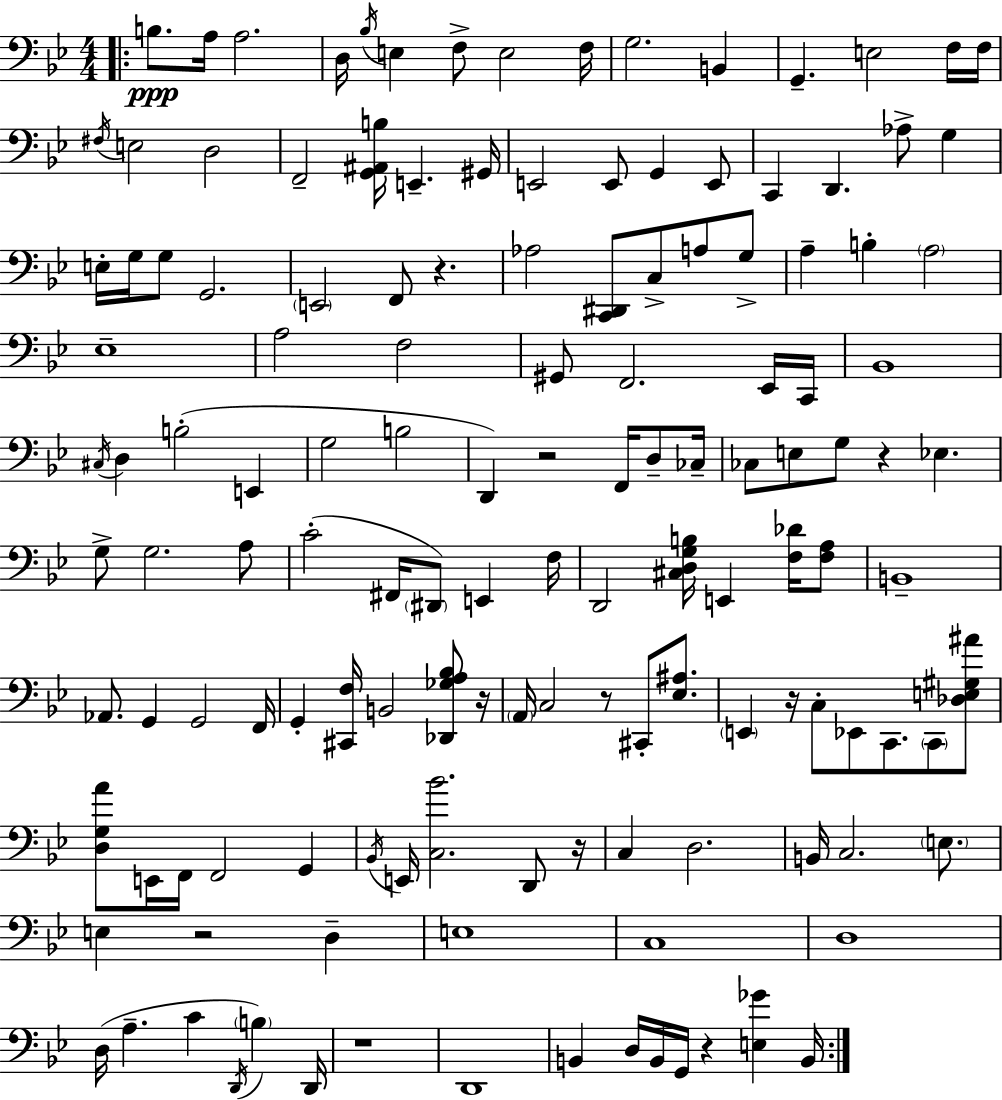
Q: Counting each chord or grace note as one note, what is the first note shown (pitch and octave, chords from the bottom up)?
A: B3